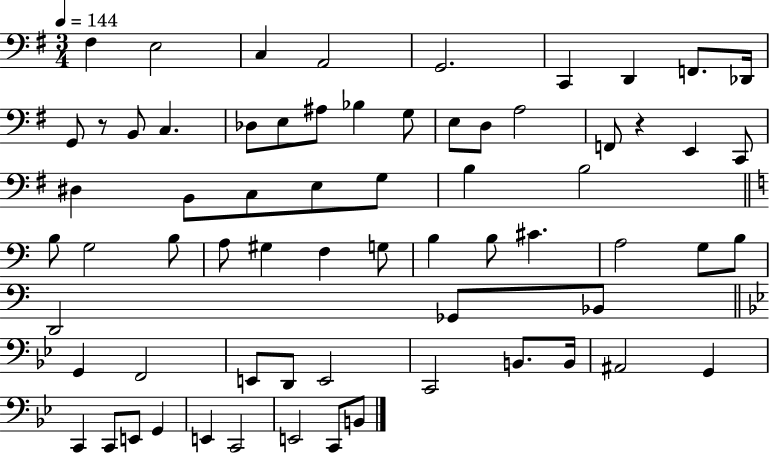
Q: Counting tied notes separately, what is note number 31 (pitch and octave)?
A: B3